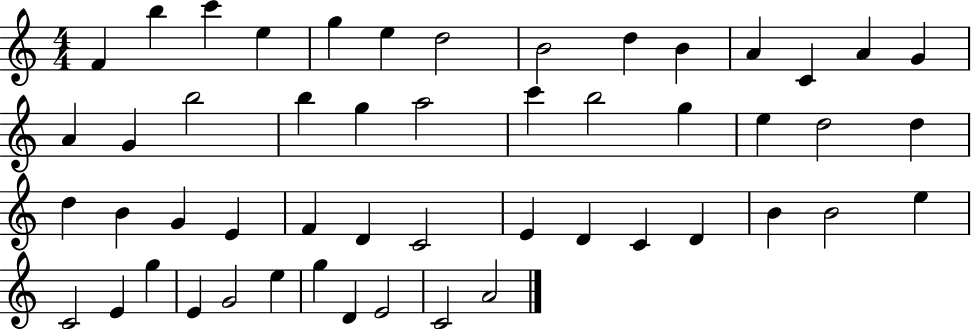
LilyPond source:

{
  \clef treble
  \numericTimeSignature
  \time 4/4
  \key c \major
  f'4 b''4 c'''4 e''4 | g''4 e''4 d''2 | b'2 d''4 b'4 | a'4 c'4 a'4 g'4 | \break a'4 g'4 b''2 | b''4 g''4 a''2 | c'''4 b''2 g''4 | e''4 d''2 d''4 | \break d''4 b'4 g'4 e'4 | f'4 d'4 c'2 | e'4 d'4 c'4 d'4 | b'4 b'2 e''4 | \break c'2 e'4 g''4 | e'4 g'2 e''4 | g''4 d'4 e'2 | c'2 a'2 | \break \bar "|."
}